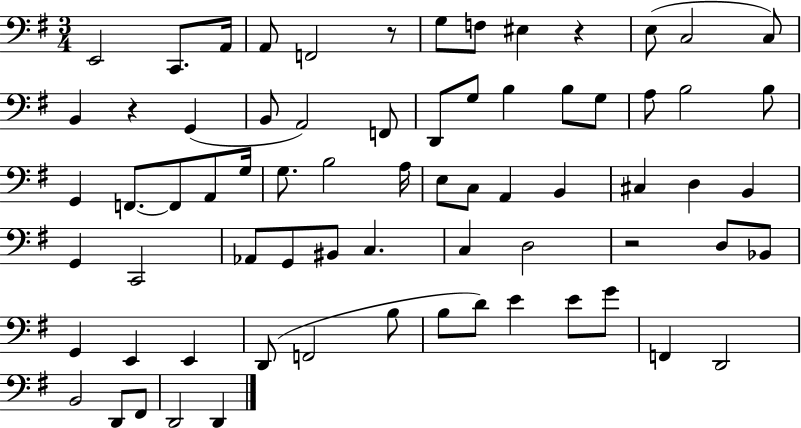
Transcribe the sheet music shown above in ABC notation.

X:1
T:
M:3/4
L:1/8
K:G clef=bass
E,,4 C,,3/2 A,,/2 | A,, =F,,4 z | G, =F, ^E,2 z2 | (E, C,4 C,) |
B,,2 z2 (G,,2 | B,, A,,4) =F,, | D,, G, B,2 B, G, | A, B,4 B, |
G,,2 =F,,3/2- =F,, A,, G,/2 | G,3/2 B,4 A,/2 | E, C, A,,2 B,,2 | ^C,2 D,2 B,,2 |
G,,2 C,,4 | _A,, G,, ^B,, C,3 | C,2 D,4 | z4 D, _B,, |
G,,2 E,,2 E,,2 | (D,, =F,,4 B, | B, D) E2 E G | =F,,2 D,,4 |
B,,4 D,, F,, | D,,4 D,,2 |]